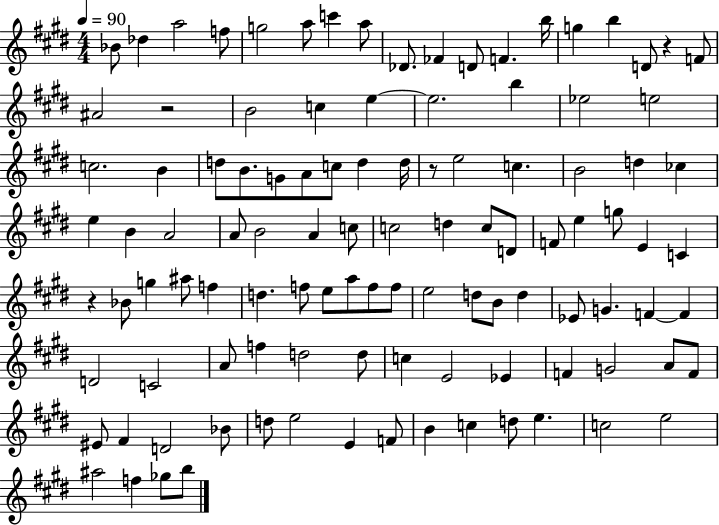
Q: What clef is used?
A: treble